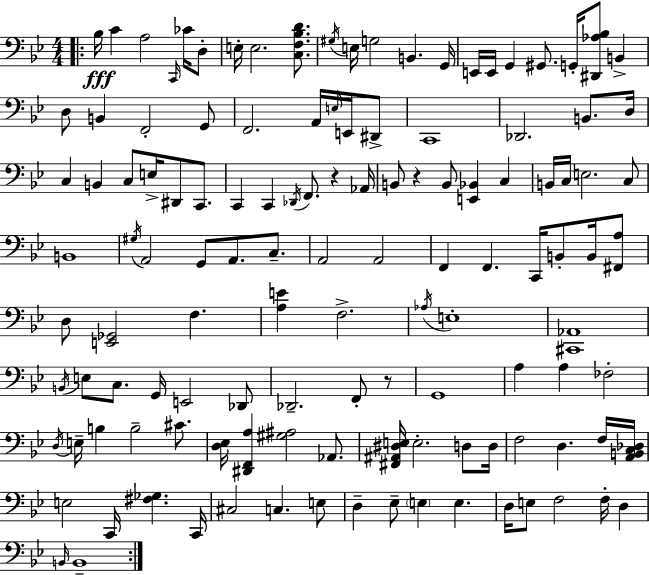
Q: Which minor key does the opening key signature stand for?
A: G minor